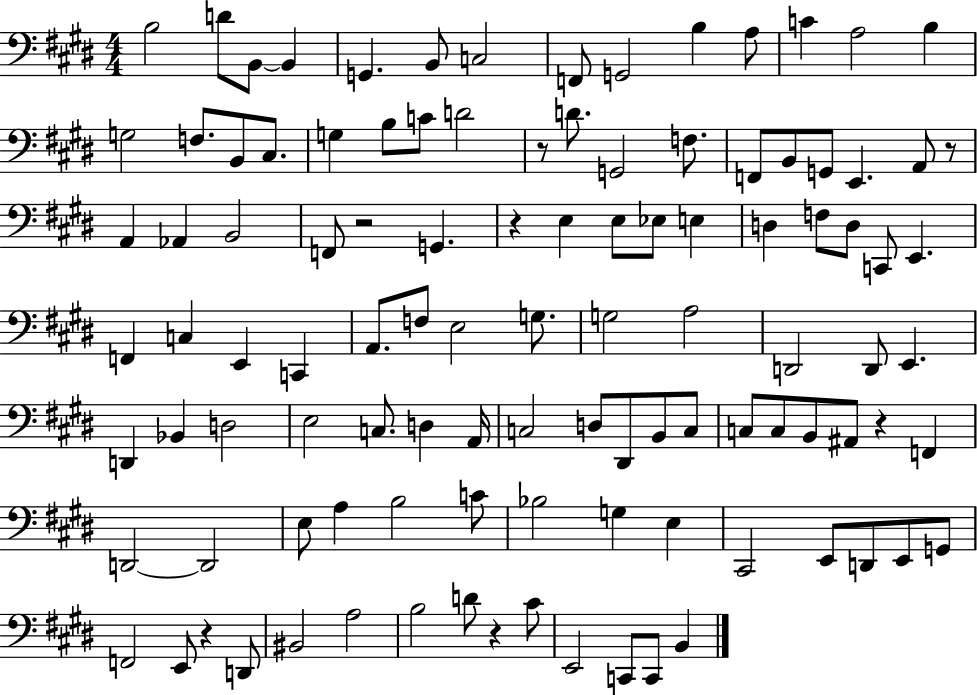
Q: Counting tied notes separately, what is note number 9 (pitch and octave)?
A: G2